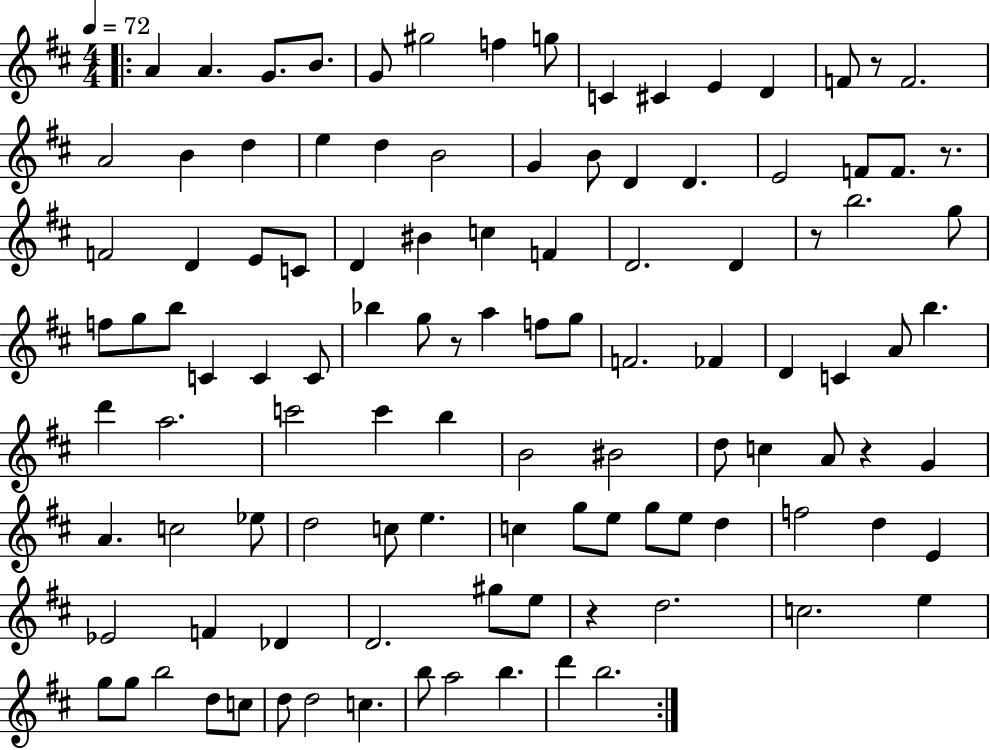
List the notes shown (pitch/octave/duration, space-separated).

A4/q A4/q. G4/e. B4/e. G4/e G#5/h F5/q G5/e C4/q C#4/q E4/q D4/q F4/e R/e F4/h. A4/h B4/q D5/q E5/q D5/q B4/h G4/q B4/e D4/q D4/q. E4/h F4/e F4/e. R/e. F4/h D4/q E4/e C4/e D4/q B#4/q C5/q F4/q D4/h. D4/q R/e B5/h. G5/e F5/e G5/e B5/e C4/q C4/q C4/e Bb5/q G5/e R/e A5/q F5/e G5/e F4/h. Fb4/q D4/q C4/q A4/e B5/q. D6/q A5/h. C6/h C6/q B5/q B4/h B#4/h D5/e C5/q A4/e R/q G4/q A4/q. C5/h Eb5/e D5/h C5/e E5/q. C5/q G5/e E5/e G5/e E5/e D5/q F5/h D5/q E4/q Eb4/h F4/q Db4/q D4/h. G#5/e E5/e R/q D5/h. C5/h. E5/q G5/e G5/e B5/h D5/e C5/e D5/e D5/h C5/q. B5/e A5/h B5/q. D6/q B5/h.